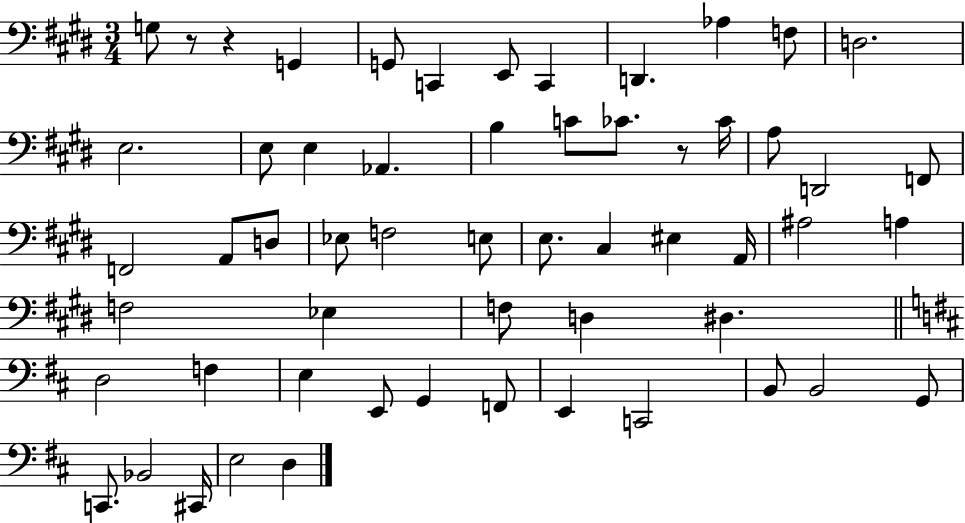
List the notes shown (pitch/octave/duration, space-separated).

G3/e R/e R/q G2/q G2/e C2/q E2/e C2/q D2/q. Ab3/q F3/e D3/h. E3/h. E3/e E3/q Ab2/q. B3/q C4/e Cb4/e. R/e Cb4/s A3/e D2/h F2/e F2/h A2/e D3/e Eb3/e F3/h E3/e E3/e. C#3/q E#3/q A2/s A#3/h A3/q F3/h Eb3/q F3/e D3/q D#3/q. D3/h F3/q E3/q E2/e G2/q F2/e E2/q C2/h B2/e B2/h G2/e C2/e. Bb2/h C#2/s E3/h D3/q